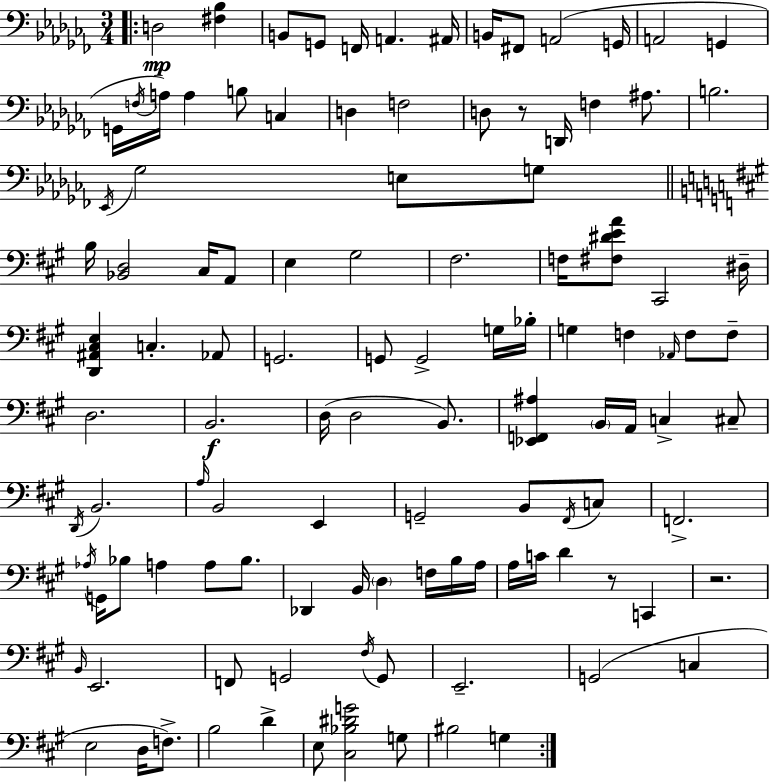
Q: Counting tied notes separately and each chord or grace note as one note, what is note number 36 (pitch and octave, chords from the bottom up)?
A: G#3